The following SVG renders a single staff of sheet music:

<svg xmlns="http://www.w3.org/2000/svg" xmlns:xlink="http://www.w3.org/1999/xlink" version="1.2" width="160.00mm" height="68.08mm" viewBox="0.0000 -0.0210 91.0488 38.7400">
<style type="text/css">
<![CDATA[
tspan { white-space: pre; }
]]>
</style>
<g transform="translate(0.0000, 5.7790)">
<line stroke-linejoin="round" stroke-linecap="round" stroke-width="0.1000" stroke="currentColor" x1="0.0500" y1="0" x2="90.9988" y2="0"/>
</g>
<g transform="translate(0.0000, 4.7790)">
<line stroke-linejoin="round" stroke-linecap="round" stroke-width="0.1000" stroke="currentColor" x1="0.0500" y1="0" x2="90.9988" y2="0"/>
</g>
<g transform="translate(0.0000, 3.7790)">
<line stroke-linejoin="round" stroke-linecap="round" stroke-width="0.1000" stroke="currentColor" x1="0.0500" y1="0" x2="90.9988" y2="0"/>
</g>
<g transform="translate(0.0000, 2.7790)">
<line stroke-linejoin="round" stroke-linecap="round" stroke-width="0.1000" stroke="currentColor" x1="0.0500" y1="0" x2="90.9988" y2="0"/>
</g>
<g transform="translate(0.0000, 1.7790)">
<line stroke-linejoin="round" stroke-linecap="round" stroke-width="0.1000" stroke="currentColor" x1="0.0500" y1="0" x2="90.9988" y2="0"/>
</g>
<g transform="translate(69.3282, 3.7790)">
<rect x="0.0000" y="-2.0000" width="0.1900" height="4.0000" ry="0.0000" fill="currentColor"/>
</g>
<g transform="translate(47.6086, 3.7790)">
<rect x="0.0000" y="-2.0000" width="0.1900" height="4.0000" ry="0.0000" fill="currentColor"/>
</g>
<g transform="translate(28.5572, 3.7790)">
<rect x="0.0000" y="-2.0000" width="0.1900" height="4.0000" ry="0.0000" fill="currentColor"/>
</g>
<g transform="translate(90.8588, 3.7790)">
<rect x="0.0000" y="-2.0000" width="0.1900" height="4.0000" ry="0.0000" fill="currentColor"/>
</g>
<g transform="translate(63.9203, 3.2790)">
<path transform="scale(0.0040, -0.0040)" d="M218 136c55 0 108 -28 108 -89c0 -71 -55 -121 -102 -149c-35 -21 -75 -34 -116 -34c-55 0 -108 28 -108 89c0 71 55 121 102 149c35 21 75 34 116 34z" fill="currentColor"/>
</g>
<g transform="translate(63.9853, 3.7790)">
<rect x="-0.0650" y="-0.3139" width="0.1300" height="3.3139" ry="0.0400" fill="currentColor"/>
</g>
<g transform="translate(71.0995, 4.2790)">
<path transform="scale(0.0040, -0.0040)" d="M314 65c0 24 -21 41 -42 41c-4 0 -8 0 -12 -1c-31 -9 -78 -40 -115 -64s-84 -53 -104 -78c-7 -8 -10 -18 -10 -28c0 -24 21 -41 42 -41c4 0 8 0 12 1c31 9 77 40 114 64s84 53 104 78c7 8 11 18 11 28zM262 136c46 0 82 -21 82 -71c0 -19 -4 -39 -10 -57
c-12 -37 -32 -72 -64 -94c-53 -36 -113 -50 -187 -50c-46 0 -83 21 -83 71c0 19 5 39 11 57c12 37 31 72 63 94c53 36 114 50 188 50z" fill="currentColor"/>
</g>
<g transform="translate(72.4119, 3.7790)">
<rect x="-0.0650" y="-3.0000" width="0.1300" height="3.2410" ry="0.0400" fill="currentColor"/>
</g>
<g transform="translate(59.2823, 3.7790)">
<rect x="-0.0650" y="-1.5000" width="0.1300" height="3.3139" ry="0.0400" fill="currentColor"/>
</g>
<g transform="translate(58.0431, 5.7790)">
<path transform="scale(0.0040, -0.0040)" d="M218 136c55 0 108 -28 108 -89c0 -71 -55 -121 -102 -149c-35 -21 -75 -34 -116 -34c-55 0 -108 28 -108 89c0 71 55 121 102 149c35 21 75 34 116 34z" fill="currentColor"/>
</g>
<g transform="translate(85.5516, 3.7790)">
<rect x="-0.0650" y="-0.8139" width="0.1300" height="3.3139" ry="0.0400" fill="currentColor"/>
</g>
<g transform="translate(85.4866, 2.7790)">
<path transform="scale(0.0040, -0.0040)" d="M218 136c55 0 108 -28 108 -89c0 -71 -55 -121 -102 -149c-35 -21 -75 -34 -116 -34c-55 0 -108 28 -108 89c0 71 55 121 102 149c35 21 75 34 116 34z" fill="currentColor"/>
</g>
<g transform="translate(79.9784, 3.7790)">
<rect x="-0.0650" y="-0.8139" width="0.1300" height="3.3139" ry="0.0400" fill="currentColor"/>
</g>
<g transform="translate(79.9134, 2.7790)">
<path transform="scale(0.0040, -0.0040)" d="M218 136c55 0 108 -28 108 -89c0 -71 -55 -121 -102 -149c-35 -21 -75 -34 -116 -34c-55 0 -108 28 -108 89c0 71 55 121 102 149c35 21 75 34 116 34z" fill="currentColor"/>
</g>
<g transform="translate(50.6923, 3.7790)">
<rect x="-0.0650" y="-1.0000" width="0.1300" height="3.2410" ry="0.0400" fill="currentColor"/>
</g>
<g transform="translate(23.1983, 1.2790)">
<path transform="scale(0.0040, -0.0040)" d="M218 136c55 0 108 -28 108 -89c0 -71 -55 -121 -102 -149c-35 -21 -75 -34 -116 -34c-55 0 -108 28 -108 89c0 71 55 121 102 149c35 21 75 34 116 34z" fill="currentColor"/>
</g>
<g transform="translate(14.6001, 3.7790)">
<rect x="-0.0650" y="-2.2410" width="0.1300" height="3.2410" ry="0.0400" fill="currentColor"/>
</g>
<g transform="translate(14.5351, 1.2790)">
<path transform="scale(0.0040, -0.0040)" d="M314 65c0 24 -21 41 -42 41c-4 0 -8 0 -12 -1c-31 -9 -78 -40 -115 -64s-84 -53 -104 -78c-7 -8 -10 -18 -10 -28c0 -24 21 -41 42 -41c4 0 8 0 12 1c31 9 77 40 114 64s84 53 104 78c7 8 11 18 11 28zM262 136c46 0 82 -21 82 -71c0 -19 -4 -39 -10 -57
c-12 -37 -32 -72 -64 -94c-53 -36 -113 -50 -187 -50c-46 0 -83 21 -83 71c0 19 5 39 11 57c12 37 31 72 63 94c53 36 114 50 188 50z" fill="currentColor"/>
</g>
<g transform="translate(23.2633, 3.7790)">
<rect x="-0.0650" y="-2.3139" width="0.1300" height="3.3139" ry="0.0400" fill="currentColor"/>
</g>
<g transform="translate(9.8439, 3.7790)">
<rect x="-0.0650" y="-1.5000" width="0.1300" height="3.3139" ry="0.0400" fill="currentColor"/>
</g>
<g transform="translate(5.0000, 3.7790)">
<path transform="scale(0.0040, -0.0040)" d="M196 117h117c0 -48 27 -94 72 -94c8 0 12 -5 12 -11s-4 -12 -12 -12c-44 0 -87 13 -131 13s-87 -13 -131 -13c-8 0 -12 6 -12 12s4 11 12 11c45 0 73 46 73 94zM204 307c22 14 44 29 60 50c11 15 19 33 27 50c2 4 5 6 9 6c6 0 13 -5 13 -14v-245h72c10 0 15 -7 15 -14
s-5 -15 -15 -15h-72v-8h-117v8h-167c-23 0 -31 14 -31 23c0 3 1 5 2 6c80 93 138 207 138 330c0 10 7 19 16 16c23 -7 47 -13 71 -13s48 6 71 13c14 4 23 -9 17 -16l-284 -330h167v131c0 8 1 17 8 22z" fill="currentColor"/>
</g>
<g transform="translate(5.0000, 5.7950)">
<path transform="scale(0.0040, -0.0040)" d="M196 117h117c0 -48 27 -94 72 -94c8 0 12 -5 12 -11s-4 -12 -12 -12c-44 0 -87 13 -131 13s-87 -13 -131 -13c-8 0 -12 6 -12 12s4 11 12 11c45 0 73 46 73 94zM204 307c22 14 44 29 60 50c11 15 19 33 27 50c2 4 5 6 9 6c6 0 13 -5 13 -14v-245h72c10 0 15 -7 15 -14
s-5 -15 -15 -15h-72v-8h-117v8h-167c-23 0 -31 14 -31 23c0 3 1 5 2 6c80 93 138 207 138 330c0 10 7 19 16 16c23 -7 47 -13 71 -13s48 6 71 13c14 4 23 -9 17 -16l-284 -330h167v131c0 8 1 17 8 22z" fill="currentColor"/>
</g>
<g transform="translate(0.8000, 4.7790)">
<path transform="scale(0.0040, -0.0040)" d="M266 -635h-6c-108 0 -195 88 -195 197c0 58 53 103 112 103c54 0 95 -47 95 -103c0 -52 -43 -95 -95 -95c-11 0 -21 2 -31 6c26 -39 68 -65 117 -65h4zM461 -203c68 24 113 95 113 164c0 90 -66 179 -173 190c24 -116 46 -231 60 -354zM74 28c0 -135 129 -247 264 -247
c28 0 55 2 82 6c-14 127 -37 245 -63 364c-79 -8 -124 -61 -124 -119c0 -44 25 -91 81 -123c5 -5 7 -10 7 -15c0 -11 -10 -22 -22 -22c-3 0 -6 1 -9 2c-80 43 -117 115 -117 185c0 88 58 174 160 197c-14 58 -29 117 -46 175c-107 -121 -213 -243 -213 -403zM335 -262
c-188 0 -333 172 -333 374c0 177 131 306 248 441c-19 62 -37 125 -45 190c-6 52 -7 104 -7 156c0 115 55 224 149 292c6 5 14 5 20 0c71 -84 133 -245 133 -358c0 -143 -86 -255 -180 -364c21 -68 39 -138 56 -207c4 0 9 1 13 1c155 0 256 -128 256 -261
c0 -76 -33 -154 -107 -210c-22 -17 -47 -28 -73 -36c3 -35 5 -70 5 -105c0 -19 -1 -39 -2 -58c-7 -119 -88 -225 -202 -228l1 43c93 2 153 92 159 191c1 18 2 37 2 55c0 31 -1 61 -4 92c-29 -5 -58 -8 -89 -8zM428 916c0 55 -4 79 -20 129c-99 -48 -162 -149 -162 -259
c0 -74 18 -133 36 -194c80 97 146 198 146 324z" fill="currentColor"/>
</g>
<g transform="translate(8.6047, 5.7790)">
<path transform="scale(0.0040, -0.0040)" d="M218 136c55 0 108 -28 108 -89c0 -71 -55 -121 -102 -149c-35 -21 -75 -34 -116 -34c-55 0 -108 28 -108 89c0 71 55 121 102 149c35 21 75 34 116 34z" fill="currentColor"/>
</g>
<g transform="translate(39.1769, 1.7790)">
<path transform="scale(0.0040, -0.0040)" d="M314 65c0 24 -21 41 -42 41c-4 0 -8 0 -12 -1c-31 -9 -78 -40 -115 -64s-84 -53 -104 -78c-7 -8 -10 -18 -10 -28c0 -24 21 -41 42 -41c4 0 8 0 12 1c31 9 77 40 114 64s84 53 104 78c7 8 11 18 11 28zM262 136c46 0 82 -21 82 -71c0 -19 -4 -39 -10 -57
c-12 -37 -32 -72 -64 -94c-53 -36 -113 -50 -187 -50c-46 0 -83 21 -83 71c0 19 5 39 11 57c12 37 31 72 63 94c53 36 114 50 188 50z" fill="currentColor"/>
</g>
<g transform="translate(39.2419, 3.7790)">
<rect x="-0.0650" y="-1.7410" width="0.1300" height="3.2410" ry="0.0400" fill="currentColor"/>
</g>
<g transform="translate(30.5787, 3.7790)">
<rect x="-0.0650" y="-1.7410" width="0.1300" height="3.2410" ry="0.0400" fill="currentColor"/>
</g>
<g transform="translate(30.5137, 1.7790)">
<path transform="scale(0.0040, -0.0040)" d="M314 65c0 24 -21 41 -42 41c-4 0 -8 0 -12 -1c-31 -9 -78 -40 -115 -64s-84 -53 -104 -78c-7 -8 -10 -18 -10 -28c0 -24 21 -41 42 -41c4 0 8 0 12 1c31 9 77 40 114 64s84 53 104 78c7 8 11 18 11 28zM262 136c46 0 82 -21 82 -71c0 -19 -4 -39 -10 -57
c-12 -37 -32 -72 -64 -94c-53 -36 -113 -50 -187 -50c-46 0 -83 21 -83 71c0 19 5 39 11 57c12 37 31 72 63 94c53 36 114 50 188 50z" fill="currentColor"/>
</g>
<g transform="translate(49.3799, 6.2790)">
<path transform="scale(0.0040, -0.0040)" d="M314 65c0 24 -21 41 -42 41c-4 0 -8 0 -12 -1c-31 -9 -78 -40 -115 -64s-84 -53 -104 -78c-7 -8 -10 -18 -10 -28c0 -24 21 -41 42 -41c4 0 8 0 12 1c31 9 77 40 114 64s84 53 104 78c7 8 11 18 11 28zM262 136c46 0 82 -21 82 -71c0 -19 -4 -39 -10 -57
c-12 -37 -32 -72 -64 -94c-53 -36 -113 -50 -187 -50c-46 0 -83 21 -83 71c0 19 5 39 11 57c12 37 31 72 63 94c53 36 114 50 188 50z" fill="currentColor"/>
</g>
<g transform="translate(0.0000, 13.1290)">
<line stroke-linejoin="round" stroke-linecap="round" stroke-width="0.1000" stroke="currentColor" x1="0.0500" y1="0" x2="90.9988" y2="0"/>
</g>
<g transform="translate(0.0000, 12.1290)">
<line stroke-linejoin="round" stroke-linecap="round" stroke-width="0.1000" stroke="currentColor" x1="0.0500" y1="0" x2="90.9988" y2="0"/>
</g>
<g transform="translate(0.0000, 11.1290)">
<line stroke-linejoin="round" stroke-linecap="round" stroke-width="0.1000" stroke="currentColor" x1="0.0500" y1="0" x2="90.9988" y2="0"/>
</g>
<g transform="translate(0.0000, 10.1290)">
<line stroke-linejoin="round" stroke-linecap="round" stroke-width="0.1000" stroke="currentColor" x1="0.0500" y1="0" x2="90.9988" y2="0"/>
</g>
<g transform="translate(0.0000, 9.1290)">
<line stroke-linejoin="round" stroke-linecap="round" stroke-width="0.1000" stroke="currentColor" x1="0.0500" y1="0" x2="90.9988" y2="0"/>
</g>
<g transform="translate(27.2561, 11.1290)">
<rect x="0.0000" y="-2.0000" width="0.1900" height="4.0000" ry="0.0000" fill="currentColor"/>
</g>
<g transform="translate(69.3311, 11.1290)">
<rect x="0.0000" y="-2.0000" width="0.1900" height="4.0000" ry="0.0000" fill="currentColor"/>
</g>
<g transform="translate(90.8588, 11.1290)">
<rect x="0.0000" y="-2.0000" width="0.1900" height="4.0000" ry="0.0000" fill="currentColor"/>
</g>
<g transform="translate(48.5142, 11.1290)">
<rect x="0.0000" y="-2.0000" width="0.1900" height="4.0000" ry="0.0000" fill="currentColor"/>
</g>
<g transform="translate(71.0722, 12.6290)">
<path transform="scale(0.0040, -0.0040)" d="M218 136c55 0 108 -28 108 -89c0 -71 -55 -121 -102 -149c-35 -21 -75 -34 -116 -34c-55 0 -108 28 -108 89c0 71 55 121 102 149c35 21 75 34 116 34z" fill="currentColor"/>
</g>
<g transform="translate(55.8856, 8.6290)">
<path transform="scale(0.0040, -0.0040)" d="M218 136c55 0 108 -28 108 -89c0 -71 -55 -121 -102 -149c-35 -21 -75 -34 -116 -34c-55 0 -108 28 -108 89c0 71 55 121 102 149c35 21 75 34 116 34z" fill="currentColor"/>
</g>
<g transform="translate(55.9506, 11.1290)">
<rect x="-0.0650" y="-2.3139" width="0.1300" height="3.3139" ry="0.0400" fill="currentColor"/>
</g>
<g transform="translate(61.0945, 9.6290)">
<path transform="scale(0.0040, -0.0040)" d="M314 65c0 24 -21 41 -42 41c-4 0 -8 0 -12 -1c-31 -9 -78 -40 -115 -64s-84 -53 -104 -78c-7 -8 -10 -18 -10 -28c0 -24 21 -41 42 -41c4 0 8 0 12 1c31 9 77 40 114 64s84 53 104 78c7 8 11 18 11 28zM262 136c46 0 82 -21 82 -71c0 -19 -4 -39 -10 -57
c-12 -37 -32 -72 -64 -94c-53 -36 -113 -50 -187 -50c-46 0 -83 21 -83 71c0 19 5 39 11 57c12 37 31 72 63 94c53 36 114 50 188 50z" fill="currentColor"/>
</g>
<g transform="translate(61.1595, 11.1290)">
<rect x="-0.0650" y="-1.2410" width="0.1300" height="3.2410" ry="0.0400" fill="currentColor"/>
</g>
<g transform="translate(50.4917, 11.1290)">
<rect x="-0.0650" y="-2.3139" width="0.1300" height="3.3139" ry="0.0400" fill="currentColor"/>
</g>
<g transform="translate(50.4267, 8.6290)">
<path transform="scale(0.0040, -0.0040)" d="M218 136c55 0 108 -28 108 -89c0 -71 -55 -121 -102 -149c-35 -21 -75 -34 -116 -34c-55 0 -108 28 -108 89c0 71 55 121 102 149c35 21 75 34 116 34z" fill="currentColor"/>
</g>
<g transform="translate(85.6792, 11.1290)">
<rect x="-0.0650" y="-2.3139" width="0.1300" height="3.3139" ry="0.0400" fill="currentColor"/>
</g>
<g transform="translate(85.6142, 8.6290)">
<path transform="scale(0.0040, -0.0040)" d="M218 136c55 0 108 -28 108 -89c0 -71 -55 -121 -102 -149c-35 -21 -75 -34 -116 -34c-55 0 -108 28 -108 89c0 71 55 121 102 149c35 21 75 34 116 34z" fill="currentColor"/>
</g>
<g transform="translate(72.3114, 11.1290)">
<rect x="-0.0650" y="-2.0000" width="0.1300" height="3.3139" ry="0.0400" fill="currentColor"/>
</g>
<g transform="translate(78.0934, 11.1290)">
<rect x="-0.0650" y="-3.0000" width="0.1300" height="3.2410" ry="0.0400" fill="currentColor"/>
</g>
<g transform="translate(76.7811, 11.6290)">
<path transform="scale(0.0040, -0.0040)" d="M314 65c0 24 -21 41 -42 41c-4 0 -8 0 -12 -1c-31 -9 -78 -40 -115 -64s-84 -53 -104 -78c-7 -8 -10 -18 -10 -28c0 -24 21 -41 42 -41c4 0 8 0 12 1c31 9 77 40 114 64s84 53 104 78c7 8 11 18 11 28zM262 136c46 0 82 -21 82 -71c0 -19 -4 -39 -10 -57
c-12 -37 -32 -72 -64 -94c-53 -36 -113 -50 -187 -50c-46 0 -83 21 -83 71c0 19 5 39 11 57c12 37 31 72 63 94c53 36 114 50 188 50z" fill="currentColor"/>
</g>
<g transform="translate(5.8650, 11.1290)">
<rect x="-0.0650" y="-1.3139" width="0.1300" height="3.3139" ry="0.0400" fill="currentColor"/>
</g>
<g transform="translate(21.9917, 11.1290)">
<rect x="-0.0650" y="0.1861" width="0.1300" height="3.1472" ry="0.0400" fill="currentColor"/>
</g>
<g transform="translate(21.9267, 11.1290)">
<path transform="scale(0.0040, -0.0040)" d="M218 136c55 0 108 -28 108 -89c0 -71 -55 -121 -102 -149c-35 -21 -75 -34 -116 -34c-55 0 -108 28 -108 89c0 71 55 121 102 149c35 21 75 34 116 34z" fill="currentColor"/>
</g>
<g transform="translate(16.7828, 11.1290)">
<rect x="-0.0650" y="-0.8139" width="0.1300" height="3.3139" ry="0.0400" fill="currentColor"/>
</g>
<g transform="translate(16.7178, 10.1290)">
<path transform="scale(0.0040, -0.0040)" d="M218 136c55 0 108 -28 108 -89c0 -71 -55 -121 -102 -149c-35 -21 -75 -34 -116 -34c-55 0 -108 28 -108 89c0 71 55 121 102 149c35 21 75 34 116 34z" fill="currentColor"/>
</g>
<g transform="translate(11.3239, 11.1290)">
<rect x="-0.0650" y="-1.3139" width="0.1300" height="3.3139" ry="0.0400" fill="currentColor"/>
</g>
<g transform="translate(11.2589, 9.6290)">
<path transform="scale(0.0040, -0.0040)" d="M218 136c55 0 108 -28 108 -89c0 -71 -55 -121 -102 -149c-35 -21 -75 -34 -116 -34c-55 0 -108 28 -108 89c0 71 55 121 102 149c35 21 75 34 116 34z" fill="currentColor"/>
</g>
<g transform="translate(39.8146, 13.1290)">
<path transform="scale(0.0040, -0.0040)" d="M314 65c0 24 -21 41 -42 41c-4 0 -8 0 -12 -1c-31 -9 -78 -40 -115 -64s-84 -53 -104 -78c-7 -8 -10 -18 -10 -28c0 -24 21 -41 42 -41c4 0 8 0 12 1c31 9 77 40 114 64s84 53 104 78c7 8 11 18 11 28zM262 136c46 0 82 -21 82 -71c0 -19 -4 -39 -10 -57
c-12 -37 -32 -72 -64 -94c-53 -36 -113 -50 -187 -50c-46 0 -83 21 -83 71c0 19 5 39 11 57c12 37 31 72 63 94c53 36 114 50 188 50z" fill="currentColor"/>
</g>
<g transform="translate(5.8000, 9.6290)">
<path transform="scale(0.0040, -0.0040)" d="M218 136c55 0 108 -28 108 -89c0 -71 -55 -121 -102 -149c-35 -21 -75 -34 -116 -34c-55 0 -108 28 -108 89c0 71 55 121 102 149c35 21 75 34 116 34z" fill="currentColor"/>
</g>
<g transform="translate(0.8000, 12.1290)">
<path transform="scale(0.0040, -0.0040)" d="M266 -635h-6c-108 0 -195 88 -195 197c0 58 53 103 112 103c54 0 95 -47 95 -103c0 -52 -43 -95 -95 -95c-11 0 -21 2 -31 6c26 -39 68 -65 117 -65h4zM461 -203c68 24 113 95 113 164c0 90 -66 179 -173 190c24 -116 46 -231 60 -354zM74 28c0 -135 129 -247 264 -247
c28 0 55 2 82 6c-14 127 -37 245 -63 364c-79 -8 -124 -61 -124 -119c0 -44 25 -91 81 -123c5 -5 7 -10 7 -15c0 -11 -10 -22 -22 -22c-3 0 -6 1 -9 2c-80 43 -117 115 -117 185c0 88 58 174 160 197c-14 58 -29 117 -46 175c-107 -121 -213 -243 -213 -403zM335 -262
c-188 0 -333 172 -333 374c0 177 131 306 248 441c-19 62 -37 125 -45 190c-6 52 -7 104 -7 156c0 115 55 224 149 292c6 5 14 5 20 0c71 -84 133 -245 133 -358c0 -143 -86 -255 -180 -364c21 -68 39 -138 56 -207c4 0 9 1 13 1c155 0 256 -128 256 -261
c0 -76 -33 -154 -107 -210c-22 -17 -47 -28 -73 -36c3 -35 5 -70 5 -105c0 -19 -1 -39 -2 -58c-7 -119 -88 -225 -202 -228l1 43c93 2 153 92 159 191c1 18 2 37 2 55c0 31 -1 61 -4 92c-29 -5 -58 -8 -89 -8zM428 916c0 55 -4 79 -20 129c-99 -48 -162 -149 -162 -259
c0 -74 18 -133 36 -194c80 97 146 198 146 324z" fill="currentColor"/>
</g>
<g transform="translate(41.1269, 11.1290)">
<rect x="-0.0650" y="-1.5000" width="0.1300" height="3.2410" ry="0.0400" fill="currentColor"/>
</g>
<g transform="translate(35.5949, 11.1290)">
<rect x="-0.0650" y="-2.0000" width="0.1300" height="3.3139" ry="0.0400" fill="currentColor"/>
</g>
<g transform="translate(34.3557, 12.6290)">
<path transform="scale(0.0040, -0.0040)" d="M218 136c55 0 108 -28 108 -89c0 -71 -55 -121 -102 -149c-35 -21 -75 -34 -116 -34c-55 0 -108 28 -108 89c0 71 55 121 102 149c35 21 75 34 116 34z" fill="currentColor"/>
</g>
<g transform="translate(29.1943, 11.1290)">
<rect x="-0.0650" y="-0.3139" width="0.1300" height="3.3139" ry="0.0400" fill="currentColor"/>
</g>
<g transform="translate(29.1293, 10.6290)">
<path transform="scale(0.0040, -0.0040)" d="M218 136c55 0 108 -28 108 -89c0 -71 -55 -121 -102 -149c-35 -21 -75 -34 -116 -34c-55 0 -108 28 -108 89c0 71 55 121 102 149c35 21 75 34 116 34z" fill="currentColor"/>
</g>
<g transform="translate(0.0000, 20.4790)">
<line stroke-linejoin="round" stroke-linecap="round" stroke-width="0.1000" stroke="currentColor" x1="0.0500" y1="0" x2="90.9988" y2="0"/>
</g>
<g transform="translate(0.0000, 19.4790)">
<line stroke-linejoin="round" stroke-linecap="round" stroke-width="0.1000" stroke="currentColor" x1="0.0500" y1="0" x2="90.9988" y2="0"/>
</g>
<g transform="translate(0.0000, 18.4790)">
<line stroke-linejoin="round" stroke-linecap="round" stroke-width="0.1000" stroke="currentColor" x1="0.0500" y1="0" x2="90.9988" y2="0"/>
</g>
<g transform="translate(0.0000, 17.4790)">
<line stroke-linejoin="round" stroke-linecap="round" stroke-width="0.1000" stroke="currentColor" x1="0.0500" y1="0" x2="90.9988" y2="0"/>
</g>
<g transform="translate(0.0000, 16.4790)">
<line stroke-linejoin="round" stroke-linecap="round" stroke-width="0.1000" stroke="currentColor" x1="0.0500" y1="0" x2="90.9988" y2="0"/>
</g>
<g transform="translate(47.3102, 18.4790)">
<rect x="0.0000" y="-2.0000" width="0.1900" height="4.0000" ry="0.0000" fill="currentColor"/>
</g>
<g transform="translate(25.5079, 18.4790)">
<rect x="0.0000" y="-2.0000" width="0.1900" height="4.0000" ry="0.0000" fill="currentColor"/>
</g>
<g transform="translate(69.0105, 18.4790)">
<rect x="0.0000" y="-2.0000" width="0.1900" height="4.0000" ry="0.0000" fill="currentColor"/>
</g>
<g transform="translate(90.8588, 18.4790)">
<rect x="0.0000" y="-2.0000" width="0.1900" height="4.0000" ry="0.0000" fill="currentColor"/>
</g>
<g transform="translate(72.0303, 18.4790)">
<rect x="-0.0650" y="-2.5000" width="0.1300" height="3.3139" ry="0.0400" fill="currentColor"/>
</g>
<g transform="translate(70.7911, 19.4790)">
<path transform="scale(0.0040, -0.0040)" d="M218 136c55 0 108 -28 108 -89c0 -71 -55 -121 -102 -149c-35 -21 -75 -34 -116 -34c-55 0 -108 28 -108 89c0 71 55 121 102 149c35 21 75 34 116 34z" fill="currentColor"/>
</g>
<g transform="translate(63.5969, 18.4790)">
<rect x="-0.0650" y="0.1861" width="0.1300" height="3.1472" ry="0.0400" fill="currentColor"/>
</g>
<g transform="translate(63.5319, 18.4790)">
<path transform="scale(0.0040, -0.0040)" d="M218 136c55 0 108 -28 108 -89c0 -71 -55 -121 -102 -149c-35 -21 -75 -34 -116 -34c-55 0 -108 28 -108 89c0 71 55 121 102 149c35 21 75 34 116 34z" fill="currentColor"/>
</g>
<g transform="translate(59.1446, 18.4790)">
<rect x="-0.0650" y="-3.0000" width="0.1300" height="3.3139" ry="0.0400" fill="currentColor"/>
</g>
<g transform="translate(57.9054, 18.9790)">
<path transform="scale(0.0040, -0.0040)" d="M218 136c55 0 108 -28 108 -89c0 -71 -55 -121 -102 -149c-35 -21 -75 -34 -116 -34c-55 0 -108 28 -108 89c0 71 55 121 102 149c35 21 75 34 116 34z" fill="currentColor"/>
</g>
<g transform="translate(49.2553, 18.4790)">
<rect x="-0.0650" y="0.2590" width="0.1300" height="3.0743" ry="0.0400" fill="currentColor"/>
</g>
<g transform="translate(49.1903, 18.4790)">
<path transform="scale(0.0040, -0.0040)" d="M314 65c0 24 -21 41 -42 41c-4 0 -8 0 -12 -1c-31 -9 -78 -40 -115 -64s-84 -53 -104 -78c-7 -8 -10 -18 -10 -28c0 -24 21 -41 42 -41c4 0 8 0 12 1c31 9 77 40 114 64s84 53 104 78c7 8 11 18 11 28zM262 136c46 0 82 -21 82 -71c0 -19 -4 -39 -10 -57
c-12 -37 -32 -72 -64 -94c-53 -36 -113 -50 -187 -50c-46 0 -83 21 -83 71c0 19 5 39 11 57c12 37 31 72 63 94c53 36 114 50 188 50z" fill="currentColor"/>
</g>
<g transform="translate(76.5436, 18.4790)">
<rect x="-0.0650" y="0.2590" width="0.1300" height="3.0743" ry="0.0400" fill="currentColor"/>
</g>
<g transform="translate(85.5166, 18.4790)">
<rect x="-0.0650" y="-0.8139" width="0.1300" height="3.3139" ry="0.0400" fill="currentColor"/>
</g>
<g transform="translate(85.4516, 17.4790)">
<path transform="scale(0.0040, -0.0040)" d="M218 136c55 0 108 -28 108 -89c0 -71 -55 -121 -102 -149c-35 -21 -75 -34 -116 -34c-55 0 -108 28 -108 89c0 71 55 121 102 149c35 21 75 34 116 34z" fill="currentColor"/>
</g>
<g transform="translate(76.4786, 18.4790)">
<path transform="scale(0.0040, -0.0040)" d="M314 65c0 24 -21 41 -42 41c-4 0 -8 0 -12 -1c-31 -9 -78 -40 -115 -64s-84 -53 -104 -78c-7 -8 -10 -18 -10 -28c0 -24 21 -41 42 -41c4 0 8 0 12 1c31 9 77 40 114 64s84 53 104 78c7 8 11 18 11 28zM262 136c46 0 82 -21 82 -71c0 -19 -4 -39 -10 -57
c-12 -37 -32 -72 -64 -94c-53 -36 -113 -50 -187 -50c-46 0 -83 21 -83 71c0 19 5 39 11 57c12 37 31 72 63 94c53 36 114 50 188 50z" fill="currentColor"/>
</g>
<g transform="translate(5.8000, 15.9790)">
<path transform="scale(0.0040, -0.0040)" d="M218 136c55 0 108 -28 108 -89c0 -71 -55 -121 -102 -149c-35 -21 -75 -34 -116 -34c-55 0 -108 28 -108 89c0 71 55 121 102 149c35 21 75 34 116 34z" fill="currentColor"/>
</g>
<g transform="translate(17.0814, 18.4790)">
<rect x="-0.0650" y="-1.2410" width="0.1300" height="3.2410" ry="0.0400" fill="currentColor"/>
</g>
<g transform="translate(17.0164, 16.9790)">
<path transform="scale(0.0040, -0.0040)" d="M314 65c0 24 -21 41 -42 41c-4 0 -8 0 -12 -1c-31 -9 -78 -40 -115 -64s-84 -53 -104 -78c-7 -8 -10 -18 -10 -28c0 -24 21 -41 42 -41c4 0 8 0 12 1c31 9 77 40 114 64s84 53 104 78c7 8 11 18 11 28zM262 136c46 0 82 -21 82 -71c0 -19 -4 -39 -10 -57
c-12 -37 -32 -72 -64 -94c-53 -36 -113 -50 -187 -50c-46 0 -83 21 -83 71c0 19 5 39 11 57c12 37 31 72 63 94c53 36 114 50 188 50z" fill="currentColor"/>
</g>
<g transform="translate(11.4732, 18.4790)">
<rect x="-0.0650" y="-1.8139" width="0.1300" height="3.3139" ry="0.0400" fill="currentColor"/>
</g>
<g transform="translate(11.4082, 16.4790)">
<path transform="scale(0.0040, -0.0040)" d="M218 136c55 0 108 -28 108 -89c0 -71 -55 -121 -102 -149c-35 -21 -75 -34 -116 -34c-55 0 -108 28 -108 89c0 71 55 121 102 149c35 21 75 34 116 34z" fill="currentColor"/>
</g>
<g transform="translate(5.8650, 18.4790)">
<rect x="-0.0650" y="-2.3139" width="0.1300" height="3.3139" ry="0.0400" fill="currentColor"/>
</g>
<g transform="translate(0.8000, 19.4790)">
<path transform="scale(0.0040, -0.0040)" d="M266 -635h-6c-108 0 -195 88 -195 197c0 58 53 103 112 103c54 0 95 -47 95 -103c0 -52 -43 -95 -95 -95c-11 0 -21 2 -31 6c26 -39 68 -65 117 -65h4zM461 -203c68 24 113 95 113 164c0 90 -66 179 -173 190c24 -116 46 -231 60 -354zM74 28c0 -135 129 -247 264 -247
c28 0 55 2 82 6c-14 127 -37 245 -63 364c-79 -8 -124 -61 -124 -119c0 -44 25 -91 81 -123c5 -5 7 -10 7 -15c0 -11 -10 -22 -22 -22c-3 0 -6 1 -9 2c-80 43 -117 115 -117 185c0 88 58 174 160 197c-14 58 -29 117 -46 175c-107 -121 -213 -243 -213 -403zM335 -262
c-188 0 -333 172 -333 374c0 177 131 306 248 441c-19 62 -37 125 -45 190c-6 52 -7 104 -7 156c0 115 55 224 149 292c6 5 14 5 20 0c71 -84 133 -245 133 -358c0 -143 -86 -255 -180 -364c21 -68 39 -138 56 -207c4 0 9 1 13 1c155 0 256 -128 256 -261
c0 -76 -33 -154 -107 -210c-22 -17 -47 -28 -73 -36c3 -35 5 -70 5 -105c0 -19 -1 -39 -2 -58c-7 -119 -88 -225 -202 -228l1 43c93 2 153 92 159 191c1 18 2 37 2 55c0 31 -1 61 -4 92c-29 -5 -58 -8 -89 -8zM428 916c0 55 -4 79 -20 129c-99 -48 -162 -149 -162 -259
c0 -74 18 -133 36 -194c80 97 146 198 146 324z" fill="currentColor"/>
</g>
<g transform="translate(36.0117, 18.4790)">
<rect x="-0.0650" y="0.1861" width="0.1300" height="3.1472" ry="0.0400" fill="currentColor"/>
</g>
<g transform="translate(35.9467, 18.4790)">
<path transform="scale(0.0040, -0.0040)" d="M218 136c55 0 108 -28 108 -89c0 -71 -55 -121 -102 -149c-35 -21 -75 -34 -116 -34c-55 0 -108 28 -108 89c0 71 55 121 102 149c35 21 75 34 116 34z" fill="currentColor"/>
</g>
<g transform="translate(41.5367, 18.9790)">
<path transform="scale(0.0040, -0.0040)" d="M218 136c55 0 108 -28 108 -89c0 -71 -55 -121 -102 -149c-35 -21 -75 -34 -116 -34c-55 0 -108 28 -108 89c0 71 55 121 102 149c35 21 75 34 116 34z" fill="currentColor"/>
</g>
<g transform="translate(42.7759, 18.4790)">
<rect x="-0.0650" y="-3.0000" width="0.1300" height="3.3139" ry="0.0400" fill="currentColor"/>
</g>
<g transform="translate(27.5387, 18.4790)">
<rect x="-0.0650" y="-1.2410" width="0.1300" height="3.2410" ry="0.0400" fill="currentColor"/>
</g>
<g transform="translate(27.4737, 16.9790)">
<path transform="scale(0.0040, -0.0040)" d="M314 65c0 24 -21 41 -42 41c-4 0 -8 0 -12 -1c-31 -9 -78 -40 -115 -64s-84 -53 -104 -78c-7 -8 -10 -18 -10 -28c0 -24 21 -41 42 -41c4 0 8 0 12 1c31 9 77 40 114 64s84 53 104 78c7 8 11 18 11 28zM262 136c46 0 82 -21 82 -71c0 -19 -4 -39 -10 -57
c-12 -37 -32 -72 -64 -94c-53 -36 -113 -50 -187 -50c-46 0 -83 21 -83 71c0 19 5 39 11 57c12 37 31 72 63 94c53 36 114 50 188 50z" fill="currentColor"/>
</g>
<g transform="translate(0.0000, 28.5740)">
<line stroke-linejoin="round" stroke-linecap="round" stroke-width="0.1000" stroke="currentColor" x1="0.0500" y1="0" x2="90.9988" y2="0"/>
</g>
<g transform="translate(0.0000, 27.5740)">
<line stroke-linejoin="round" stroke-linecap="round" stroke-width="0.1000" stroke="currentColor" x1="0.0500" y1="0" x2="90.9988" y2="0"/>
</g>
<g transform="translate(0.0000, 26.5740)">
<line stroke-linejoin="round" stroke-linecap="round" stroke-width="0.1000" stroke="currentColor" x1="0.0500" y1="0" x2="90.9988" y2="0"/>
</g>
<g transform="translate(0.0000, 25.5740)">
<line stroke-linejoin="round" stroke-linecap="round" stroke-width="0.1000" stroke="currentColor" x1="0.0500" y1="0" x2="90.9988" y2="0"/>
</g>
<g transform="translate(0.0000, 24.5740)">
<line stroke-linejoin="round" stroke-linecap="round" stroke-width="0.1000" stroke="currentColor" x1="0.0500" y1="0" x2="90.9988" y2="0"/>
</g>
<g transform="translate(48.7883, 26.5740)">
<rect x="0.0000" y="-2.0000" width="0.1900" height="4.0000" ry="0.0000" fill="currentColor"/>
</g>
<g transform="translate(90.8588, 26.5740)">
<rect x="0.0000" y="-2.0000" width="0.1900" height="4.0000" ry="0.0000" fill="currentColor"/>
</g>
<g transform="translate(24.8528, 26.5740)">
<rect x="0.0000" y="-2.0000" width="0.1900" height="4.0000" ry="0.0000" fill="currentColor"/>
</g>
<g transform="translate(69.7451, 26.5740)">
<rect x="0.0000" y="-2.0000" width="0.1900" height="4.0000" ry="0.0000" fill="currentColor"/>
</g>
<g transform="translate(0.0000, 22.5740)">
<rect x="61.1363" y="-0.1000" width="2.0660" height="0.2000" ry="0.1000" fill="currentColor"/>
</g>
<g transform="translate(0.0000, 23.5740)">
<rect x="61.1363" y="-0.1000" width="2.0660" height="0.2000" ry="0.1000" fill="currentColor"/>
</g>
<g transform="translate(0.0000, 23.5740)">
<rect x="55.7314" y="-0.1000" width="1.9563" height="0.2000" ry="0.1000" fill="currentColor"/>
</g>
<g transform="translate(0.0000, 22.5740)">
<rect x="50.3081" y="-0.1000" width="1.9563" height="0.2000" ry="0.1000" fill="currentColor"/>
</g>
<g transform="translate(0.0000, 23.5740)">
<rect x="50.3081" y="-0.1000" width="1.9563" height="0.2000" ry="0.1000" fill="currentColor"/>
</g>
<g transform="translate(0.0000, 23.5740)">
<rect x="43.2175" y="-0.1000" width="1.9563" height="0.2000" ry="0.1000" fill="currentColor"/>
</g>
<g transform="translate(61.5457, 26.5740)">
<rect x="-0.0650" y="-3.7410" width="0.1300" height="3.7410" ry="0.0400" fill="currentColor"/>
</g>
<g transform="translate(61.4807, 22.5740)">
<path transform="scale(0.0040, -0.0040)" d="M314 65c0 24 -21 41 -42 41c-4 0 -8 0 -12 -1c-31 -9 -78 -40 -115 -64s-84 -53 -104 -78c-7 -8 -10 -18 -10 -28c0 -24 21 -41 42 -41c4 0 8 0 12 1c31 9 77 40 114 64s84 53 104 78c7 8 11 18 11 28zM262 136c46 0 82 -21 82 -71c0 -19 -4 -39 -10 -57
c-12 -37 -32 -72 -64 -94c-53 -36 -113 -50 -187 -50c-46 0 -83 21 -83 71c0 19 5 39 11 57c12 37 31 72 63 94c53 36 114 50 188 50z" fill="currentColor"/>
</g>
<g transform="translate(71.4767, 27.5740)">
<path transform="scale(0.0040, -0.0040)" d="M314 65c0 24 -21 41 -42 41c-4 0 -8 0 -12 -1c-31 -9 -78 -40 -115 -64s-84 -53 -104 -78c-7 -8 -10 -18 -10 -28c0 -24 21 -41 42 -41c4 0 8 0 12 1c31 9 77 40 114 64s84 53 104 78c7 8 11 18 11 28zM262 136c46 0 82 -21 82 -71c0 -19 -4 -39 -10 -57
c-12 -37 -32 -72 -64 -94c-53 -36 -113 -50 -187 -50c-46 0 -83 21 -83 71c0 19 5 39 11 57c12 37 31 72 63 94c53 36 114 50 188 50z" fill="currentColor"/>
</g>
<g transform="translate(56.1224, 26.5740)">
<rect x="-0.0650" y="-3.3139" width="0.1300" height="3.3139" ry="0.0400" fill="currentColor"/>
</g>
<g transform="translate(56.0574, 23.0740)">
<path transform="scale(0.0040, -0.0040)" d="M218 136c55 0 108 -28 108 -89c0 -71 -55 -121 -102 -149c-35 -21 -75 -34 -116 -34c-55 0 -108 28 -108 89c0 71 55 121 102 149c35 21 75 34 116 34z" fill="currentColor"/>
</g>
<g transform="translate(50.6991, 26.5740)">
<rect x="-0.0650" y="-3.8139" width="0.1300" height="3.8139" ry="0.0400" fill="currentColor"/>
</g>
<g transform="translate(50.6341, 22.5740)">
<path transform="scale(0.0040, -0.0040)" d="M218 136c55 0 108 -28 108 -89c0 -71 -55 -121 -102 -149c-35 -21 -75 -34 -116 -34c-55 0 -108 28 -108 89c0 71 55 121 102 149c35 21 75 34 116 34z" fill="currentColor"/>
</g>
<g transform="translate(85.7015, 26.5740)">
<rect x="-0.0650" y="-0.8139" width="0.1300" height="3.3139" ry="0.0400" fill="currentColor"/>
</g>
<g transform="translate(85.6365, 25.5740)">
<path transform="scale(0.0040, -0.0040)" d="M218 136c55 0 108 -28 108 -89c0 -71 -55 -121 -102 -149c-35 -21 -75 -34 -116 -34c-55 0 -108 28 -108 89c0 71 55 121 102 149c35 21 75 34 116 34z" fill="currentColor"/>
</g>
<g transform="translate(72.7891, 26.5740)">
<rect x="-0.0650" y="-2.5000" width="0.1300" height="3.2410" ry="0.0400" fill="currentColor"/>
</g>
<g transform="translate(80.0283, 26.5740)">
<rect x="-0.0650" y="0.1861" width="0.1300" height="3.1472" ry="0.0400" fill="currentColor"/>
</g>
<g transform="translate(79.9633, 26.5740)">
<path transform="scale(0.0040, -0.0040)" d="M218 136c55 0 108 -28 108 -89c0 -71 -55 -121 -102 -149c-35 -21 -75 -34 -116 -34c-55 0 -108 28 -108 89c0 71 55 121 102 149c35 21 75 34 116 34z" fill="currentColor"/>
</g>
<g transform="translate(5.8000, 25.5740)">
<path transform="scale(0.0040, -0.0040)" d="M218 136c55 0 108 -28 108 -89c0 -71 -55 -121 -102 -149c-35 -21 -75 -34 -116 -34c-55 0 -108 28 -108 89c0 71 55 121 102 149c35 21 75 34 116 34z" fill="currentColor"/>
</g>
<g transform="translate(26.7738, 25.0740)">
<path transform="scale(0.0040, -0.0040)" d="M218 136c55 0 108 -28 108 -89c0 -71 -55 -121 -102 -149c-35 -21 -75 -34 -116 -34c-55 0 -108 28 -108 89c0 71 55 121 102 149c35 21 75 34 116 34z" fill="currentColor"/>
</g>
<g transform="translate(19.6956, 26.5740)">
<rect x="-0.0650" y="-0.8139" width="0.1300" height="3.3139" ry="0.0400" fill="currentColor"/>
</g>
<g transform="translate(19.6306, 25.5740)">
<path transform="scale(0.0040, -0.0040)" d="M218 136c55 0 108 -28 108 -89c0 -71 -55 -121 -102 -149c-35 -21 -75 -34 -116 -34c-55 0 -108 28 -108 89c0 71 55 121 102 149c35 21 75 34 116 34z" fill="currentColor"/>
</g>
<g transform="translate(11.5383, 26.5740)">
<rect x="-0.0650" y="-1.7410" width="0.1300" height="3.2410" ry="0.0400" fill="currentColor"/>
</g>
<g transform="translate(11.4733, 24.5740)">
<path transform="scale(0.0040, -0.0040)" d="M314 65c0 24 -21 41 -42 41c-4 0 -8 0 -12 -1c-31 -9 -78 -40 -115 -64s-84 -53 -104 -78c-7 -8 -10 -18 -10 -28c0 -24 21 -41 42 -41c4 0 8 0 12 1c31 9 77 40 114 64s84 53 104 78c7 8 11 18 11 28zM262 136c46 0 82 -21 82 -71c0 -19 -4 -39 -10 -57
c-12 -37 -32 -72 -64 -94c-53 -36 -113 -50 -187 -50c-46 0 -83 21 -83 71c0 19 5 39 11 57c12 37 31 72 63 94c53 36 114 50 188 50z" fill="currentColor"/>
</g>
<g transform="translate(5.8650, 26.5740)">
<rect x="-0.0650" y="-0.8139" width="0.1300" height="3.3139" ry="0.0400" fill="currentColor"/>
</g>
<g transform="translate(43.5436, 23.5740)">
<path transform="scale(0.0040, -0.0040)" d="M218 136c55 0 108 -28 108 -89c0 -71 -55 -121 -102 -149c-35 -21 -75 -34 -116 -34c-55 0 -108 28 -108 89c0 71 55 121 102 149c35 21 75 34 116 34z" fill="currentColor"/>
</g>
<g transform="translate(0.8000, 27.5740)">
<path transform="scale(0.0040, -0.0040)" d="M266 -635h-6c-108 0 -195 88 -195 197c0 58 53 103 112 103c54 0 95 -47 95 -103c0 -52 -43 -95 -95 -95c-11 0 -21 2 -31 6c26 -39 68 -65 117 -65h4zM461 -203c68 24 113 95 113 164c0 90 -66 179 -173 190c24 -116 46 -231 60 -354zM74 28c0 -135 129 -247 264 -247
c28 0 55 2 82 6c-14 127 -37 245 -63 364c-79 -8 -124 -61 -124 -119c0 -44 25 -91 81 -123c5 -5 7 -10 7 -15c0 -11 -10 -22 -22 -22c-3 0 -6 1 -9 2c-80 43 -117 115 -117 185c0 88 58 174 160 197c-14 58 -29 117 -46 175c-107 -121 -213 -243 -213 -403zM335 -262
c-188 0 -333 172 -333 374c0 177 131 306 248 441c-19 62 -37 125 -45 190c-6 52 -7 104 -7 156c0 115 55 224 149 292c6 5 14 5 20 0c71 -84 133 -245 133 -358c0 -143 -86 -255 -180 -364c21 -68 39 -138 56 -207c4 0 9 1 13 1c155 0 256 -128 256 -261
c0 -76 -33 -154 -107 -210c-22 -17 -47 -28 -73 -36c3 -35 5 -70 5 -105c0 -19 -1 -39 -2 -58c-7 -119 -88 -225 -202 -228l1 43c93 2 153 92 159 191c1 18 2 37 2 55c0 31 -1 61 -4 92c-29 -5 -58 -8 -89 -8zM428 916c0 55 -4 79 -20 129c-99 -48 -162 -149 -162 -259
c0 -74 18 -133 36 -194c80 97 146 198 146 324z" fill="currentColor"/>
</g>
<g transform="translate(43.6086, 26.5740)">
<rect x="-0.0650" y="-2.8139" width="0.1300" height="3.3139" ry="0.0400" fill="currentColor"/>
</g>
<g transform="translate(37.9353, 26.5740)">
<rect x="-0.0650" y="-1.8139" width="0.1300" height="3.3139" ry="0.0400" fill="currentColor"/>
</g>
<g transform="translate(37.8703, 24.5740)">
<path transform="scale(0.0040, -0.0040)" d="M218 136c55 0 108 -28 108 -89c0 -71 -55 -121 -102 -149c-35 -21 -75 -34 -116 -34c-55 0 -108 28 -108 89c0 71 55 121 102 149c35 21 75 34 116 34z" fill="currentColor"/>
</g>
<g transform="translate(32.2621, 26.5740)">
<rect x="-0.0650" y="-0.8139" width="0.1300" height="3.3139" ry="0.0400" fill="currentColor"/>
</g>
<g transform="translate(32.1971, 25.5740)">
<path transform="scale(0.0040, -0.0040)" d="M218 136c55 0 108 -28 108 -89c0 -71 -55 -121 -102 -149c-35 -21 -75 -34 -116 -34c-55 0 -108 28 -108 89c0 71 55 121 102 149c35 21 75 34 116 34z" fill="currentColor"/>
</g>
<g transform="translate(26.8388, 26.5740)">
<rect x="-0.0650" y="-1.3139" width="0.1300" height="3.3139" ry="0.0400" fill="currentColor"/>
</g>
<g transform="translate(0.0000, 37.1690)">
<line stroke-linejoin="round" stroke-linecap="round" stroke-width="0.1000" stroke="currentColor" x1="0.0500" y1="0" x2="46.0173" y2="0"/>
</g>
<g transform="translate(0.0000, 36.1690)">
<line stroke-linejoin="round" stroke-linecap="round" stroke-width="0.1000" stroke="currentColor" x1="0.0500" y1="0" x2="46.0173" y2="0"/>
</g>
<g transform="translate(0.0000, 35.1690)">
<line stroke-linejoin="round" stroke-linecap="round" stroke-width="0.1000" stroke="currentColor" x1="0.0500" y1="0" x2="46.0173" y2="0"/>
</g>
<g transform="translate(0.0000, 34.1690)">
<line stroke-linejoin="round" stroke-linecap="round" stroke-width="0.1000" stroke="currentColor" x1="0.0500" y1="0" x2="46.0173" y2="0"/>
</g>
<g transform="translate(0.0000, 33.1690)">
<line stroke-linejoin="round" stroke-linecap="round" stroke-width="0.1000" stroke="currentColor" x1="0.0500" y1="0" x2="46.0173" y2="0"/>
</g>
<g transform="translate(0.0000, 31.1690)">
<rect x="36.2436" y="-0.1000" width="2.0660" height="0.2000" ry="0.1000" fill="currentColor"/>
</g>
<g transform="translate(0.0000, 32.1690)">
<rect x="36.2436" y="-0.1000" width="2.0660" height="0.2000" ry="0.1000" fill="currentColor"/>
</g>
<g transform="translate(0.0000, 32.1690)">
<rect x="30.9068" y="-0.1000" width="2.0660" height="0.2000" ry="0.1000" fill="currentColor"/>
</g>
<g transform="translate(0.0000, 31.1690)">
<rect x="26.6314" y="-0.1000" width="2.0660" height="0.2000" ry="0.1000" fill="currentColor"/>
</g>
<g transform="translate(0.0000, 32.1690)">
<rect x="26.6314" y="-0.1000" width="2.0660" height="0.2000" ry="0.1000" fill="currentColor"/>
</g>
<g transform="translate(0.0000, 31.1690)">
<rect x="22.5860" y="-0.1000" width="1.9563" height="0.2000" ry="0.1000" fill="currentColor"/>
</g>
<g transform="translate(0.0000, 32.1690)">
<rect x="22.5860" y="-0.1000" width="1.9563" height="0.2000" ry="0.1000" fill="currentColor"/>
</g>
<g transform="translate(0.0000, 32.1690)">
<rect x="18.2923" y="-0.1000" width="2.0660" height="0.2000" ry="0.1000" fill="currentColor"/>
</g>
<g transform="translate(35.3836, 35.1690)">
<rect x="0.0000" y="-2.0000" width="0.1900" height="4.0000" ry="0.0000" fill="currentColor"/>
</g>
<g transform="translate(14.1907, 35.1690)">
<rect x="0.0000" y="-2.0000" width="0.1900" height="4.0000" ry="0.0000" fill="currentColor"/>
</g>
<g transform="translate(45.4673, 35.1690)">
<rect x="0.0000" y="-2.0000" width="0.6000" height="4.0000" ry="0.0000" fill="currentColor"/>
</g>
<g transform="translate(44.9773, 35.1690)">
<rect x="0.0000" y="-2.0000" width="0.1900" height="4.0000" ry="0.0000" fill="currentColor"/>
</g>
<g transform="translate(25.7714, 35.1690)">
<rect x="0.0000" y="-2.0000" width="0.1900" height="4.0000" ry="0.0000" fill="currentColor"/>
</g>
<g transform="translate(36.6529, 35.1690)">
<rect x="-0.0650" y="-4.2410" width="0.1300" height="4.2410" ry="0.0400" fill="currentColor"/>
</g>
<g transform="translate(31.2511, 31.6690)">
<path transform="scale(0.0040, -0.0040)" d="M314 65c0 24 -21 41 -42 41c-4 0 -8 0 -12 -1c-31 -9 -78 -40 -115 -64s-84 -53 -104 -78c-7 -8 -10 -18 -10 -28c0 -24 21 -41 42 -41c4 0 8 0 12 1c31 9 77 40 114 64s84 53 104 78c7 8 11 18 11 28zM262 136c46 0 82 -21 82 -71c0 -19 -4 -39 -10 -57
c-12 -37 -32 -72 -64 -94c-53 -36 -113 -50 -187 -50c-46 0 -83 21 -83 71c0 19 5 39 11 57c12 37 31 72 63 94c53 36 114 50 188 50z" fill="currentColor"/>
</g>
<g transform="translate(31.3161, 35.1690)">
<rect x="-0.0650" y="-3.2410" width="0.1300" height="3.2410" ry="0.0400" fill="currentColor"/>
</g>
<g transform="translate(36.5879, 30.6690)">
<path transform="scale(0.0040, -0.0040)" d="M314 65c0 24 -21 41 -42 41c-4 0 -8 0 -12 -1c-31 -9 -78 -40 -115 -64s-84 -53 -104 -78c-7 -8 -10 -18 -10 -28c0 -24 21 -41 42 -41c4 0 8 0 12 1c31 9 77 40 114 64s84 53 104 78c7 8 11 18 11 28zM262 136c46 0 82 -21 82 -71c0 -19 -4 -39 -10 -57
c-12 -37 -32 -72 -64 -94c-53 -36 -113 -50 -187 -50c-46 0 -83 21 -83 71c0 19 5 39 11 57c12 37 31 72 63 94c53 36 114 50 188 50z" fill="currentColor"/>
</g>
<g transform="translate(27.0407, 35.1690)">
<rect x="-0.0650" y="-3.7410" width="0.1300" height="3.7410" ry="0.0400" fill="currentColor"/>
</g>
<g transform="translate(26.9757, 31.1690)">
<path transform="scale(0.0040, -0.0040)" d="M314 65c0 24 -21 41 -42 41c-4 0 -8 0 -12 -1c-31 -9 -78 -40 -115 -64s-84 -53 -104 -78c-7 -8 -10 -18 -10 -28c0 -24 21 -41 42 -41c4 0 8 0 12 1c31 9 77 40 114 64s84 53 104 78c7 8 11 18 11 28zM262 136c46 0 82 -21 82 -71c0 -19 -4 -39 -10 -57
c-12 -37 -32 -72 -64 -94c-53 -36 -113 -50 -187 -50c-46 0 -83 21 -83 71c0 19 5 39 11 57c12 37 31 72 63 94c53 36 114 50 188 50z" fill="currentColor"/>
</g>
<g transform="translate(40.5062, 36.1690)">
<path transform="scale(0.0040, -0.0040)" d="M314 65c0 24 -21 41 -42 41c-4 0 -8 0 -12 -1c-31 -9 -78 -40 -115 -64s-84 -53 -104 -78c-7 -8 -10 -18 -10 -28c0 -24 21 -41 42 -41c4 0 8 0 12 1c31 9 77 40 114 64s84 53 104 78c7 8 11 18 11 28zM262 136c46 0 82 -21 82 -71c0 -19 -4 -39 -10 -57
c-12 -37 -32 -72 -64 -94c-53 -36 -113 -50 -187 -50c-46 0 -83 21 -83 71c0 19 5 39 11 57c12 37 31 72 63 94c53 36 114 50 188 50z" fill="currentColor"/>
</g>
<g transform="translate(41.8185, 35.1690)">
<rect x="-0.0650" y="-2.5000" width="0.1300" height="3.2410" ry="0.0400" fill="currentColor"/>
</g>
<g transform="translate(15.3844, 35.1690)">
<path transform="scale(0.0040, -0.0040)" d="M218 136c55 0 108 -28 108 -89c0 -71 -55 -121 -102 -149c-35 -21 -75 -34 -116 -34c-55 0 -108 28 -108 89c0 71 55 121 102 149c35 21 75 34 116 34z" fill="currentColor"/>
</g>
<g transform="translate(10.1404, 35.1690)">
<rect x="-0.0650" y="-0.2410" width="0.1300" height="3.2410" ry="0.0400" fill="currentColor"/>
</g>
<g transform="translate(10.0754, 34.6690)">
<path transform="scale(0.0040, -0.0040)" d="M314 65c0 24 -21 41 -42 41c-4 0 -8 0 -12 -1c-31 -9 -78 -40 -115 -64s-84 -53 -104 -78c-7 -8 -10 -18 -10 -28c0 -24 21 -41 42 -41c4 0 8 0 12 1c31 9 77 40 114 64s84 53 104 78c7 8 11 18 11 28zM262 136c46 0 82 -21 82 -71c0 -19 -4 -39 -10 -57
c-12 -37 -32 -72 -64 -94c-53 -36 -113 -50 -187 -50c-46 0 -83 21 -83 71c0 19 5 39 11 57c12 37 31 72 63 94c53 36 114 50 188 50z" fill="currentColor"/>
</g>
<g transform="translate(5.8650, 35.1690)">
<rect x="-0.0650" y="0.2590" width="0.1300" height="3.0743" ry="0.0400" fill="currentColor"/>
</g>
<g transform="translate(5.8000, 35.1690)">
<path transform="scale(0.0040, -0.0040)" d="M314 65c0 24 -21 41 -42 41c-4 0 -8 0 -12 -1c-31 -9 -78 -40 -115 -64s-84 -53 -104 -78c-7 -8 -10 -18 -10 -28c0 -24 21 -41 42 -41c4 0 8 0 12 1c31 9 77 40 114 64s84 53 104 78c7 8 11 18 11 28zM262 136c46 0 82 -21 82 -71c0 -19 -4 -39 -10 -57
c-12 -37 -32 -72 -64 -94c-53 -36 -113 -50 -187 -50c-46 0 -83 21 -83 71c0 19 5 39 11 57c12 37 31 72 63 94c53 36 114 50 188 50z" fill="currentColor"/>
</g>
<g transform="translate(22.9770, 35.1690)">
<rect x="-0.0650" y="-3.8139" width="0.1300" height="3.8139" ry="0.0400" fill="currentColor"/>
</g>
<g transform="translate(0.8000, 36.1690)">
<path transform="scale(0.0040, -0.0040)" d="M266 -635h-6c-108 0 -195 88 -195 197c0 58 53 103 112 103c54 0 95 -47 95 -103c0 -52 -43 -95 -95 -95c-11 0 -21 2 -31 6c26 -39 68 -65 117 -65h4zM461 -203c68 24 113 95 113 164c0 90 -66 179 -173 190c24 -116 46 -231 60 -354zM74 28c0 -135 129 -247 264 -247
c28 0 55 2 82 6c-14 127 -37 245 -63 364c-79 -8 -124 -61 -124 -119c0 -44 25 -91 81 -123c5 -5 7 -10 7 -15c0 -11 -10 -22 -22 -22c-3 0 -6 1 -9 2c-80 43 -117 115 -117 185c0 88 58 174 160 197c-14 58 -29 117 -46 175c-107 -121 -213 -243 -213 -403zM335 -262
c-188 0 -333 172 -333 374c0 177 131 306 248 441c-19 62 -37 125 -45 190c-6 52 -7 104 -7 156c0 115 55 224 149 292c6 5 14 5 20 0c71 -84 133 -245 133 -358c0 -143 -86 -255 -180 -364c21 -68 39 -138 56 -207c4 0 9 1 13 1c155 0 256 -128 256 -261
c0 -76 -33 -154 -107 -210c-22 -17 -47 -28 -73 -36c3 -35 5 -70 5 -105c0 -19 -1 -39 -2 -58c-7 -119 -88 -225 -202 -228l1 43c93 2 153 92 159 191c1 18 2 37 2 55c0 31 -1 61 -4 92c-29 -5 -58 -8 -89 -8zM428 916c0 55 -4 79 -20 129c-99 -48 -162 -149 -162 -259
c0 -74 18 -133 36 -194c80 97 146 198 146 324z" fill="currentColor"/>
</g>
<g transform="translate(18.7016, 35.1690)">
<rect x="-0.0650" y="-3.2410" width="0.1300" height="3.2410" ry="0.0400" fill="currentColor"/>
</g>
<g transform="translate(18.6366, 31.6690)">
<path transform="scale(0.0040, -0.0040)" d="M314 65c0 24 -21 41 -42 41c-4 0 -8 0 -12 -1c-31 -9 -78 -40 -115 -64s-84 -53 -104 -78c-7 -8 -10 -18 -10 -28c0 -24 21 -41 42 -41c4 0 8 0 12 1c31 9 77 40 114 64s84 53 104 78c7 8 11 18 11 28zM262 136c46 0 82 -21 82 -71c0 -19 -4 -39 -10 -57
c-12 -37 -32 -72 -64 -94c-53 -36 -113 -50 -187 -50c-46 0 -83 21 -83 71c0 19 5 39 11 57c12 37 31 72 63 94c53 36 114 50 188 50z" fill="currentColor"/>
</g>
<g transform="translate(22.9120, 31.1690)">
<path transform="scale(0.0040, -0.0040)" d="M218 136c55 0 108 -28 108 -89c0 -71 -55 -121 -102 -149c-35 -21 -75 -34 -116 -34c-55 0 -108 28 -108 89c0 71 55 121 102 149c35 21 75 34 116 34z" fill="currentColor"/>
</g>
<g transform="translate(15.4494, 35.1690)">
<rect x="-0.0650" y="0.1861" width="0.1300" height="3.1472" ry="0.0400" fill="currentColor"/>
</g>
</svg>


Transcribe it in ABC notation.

X:1
T:
M:4/4
L:1/8
K:C
E2 g4 g2 | f4 f4 | D4 E2 c2 | A4 d2 d2 |
e2 e2 d2 B2 | c2 F2 E4 | g2 g2 e4 | F2 A4 g2 |
g2 f2 e4 | e4 B2 A2 | B4 A2 B2 | G2 B4 d2 |
d2 f4 d2 | e2 d2 f2 a2 | c'2 b2 c'4 | G4 B2 d2 |
B4 c4 | B2 b4 c'2 | c'4 b4 | d'4 G4 |]